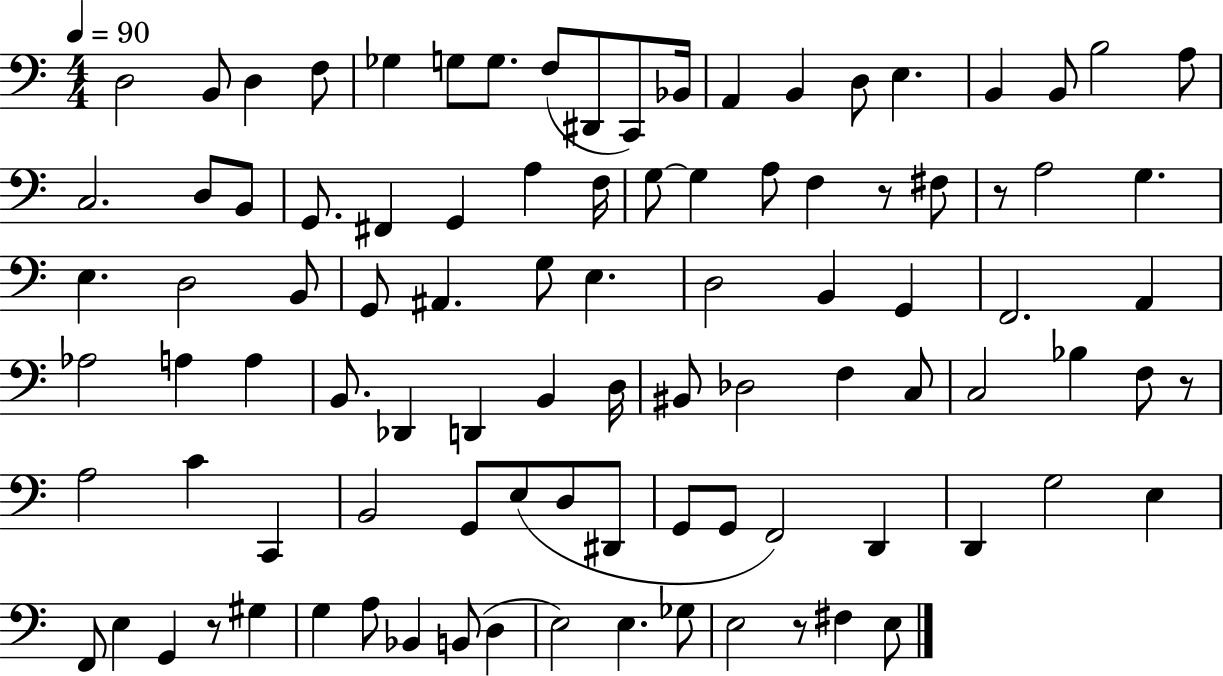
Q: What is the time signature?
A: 4/4